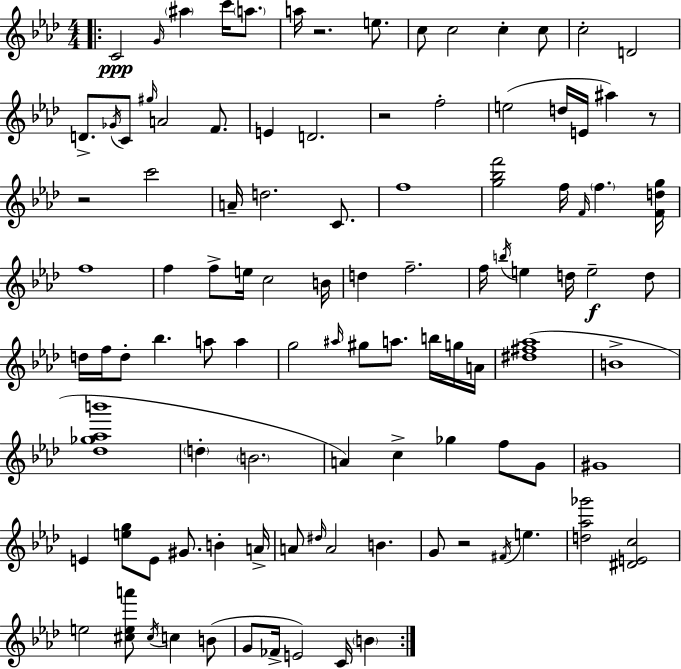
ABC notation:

X:1
T:
M:4/4
L:1/8
K:Ab
|: !ppp!C4 {G/2} ^a2 c'/2 =a3/2 | =a/2 z6 =e3/2 | c c4 .c2 c | .c4 =D4 |
!accent!=D3/2 {/_G/2} C {^g/2} =A4 F3/2 | =E2 =D6 | z4 .f4 | (=e4 =d/2 =E/2 ^a2) z |
z4 c'4 | !tenuto!=A/2 =d6 C3/2 | f8 | [gbf']4 f/2 {F/2} f3 [F=dg]/2 |
f8 | f2 !accent!f =e/2 c4 =B/2 | =d2 !tenuto!f6 | f/2 {/=b/2} =e2 =d/2 !f!!tenuto!=e4 =d |
=d/2 f/2 .=d b3 =a =a2 | g4 {^a/2} ^g =a3/2 =b/2 =g/2 =A/2 | ([^d^fa]8 | !accent!=B8 |
[d_ga=b']8 | .=d2 =B6 | =A2) !accent!c2 _g2 f =G | ^G8 |
=E2 [=eg] =E ^G3/2 .=B2 !accent!=A/2 | =A {^d/2} =A4 =B3 | G z4 {/^F/2} =e3 | [=da_g']4 [^D=Ec]4 |
=e4 [^c=e=a'] {/^c/2} =c2 (=B | G !accent!_F/2 =E4) C/2 =B2 :|